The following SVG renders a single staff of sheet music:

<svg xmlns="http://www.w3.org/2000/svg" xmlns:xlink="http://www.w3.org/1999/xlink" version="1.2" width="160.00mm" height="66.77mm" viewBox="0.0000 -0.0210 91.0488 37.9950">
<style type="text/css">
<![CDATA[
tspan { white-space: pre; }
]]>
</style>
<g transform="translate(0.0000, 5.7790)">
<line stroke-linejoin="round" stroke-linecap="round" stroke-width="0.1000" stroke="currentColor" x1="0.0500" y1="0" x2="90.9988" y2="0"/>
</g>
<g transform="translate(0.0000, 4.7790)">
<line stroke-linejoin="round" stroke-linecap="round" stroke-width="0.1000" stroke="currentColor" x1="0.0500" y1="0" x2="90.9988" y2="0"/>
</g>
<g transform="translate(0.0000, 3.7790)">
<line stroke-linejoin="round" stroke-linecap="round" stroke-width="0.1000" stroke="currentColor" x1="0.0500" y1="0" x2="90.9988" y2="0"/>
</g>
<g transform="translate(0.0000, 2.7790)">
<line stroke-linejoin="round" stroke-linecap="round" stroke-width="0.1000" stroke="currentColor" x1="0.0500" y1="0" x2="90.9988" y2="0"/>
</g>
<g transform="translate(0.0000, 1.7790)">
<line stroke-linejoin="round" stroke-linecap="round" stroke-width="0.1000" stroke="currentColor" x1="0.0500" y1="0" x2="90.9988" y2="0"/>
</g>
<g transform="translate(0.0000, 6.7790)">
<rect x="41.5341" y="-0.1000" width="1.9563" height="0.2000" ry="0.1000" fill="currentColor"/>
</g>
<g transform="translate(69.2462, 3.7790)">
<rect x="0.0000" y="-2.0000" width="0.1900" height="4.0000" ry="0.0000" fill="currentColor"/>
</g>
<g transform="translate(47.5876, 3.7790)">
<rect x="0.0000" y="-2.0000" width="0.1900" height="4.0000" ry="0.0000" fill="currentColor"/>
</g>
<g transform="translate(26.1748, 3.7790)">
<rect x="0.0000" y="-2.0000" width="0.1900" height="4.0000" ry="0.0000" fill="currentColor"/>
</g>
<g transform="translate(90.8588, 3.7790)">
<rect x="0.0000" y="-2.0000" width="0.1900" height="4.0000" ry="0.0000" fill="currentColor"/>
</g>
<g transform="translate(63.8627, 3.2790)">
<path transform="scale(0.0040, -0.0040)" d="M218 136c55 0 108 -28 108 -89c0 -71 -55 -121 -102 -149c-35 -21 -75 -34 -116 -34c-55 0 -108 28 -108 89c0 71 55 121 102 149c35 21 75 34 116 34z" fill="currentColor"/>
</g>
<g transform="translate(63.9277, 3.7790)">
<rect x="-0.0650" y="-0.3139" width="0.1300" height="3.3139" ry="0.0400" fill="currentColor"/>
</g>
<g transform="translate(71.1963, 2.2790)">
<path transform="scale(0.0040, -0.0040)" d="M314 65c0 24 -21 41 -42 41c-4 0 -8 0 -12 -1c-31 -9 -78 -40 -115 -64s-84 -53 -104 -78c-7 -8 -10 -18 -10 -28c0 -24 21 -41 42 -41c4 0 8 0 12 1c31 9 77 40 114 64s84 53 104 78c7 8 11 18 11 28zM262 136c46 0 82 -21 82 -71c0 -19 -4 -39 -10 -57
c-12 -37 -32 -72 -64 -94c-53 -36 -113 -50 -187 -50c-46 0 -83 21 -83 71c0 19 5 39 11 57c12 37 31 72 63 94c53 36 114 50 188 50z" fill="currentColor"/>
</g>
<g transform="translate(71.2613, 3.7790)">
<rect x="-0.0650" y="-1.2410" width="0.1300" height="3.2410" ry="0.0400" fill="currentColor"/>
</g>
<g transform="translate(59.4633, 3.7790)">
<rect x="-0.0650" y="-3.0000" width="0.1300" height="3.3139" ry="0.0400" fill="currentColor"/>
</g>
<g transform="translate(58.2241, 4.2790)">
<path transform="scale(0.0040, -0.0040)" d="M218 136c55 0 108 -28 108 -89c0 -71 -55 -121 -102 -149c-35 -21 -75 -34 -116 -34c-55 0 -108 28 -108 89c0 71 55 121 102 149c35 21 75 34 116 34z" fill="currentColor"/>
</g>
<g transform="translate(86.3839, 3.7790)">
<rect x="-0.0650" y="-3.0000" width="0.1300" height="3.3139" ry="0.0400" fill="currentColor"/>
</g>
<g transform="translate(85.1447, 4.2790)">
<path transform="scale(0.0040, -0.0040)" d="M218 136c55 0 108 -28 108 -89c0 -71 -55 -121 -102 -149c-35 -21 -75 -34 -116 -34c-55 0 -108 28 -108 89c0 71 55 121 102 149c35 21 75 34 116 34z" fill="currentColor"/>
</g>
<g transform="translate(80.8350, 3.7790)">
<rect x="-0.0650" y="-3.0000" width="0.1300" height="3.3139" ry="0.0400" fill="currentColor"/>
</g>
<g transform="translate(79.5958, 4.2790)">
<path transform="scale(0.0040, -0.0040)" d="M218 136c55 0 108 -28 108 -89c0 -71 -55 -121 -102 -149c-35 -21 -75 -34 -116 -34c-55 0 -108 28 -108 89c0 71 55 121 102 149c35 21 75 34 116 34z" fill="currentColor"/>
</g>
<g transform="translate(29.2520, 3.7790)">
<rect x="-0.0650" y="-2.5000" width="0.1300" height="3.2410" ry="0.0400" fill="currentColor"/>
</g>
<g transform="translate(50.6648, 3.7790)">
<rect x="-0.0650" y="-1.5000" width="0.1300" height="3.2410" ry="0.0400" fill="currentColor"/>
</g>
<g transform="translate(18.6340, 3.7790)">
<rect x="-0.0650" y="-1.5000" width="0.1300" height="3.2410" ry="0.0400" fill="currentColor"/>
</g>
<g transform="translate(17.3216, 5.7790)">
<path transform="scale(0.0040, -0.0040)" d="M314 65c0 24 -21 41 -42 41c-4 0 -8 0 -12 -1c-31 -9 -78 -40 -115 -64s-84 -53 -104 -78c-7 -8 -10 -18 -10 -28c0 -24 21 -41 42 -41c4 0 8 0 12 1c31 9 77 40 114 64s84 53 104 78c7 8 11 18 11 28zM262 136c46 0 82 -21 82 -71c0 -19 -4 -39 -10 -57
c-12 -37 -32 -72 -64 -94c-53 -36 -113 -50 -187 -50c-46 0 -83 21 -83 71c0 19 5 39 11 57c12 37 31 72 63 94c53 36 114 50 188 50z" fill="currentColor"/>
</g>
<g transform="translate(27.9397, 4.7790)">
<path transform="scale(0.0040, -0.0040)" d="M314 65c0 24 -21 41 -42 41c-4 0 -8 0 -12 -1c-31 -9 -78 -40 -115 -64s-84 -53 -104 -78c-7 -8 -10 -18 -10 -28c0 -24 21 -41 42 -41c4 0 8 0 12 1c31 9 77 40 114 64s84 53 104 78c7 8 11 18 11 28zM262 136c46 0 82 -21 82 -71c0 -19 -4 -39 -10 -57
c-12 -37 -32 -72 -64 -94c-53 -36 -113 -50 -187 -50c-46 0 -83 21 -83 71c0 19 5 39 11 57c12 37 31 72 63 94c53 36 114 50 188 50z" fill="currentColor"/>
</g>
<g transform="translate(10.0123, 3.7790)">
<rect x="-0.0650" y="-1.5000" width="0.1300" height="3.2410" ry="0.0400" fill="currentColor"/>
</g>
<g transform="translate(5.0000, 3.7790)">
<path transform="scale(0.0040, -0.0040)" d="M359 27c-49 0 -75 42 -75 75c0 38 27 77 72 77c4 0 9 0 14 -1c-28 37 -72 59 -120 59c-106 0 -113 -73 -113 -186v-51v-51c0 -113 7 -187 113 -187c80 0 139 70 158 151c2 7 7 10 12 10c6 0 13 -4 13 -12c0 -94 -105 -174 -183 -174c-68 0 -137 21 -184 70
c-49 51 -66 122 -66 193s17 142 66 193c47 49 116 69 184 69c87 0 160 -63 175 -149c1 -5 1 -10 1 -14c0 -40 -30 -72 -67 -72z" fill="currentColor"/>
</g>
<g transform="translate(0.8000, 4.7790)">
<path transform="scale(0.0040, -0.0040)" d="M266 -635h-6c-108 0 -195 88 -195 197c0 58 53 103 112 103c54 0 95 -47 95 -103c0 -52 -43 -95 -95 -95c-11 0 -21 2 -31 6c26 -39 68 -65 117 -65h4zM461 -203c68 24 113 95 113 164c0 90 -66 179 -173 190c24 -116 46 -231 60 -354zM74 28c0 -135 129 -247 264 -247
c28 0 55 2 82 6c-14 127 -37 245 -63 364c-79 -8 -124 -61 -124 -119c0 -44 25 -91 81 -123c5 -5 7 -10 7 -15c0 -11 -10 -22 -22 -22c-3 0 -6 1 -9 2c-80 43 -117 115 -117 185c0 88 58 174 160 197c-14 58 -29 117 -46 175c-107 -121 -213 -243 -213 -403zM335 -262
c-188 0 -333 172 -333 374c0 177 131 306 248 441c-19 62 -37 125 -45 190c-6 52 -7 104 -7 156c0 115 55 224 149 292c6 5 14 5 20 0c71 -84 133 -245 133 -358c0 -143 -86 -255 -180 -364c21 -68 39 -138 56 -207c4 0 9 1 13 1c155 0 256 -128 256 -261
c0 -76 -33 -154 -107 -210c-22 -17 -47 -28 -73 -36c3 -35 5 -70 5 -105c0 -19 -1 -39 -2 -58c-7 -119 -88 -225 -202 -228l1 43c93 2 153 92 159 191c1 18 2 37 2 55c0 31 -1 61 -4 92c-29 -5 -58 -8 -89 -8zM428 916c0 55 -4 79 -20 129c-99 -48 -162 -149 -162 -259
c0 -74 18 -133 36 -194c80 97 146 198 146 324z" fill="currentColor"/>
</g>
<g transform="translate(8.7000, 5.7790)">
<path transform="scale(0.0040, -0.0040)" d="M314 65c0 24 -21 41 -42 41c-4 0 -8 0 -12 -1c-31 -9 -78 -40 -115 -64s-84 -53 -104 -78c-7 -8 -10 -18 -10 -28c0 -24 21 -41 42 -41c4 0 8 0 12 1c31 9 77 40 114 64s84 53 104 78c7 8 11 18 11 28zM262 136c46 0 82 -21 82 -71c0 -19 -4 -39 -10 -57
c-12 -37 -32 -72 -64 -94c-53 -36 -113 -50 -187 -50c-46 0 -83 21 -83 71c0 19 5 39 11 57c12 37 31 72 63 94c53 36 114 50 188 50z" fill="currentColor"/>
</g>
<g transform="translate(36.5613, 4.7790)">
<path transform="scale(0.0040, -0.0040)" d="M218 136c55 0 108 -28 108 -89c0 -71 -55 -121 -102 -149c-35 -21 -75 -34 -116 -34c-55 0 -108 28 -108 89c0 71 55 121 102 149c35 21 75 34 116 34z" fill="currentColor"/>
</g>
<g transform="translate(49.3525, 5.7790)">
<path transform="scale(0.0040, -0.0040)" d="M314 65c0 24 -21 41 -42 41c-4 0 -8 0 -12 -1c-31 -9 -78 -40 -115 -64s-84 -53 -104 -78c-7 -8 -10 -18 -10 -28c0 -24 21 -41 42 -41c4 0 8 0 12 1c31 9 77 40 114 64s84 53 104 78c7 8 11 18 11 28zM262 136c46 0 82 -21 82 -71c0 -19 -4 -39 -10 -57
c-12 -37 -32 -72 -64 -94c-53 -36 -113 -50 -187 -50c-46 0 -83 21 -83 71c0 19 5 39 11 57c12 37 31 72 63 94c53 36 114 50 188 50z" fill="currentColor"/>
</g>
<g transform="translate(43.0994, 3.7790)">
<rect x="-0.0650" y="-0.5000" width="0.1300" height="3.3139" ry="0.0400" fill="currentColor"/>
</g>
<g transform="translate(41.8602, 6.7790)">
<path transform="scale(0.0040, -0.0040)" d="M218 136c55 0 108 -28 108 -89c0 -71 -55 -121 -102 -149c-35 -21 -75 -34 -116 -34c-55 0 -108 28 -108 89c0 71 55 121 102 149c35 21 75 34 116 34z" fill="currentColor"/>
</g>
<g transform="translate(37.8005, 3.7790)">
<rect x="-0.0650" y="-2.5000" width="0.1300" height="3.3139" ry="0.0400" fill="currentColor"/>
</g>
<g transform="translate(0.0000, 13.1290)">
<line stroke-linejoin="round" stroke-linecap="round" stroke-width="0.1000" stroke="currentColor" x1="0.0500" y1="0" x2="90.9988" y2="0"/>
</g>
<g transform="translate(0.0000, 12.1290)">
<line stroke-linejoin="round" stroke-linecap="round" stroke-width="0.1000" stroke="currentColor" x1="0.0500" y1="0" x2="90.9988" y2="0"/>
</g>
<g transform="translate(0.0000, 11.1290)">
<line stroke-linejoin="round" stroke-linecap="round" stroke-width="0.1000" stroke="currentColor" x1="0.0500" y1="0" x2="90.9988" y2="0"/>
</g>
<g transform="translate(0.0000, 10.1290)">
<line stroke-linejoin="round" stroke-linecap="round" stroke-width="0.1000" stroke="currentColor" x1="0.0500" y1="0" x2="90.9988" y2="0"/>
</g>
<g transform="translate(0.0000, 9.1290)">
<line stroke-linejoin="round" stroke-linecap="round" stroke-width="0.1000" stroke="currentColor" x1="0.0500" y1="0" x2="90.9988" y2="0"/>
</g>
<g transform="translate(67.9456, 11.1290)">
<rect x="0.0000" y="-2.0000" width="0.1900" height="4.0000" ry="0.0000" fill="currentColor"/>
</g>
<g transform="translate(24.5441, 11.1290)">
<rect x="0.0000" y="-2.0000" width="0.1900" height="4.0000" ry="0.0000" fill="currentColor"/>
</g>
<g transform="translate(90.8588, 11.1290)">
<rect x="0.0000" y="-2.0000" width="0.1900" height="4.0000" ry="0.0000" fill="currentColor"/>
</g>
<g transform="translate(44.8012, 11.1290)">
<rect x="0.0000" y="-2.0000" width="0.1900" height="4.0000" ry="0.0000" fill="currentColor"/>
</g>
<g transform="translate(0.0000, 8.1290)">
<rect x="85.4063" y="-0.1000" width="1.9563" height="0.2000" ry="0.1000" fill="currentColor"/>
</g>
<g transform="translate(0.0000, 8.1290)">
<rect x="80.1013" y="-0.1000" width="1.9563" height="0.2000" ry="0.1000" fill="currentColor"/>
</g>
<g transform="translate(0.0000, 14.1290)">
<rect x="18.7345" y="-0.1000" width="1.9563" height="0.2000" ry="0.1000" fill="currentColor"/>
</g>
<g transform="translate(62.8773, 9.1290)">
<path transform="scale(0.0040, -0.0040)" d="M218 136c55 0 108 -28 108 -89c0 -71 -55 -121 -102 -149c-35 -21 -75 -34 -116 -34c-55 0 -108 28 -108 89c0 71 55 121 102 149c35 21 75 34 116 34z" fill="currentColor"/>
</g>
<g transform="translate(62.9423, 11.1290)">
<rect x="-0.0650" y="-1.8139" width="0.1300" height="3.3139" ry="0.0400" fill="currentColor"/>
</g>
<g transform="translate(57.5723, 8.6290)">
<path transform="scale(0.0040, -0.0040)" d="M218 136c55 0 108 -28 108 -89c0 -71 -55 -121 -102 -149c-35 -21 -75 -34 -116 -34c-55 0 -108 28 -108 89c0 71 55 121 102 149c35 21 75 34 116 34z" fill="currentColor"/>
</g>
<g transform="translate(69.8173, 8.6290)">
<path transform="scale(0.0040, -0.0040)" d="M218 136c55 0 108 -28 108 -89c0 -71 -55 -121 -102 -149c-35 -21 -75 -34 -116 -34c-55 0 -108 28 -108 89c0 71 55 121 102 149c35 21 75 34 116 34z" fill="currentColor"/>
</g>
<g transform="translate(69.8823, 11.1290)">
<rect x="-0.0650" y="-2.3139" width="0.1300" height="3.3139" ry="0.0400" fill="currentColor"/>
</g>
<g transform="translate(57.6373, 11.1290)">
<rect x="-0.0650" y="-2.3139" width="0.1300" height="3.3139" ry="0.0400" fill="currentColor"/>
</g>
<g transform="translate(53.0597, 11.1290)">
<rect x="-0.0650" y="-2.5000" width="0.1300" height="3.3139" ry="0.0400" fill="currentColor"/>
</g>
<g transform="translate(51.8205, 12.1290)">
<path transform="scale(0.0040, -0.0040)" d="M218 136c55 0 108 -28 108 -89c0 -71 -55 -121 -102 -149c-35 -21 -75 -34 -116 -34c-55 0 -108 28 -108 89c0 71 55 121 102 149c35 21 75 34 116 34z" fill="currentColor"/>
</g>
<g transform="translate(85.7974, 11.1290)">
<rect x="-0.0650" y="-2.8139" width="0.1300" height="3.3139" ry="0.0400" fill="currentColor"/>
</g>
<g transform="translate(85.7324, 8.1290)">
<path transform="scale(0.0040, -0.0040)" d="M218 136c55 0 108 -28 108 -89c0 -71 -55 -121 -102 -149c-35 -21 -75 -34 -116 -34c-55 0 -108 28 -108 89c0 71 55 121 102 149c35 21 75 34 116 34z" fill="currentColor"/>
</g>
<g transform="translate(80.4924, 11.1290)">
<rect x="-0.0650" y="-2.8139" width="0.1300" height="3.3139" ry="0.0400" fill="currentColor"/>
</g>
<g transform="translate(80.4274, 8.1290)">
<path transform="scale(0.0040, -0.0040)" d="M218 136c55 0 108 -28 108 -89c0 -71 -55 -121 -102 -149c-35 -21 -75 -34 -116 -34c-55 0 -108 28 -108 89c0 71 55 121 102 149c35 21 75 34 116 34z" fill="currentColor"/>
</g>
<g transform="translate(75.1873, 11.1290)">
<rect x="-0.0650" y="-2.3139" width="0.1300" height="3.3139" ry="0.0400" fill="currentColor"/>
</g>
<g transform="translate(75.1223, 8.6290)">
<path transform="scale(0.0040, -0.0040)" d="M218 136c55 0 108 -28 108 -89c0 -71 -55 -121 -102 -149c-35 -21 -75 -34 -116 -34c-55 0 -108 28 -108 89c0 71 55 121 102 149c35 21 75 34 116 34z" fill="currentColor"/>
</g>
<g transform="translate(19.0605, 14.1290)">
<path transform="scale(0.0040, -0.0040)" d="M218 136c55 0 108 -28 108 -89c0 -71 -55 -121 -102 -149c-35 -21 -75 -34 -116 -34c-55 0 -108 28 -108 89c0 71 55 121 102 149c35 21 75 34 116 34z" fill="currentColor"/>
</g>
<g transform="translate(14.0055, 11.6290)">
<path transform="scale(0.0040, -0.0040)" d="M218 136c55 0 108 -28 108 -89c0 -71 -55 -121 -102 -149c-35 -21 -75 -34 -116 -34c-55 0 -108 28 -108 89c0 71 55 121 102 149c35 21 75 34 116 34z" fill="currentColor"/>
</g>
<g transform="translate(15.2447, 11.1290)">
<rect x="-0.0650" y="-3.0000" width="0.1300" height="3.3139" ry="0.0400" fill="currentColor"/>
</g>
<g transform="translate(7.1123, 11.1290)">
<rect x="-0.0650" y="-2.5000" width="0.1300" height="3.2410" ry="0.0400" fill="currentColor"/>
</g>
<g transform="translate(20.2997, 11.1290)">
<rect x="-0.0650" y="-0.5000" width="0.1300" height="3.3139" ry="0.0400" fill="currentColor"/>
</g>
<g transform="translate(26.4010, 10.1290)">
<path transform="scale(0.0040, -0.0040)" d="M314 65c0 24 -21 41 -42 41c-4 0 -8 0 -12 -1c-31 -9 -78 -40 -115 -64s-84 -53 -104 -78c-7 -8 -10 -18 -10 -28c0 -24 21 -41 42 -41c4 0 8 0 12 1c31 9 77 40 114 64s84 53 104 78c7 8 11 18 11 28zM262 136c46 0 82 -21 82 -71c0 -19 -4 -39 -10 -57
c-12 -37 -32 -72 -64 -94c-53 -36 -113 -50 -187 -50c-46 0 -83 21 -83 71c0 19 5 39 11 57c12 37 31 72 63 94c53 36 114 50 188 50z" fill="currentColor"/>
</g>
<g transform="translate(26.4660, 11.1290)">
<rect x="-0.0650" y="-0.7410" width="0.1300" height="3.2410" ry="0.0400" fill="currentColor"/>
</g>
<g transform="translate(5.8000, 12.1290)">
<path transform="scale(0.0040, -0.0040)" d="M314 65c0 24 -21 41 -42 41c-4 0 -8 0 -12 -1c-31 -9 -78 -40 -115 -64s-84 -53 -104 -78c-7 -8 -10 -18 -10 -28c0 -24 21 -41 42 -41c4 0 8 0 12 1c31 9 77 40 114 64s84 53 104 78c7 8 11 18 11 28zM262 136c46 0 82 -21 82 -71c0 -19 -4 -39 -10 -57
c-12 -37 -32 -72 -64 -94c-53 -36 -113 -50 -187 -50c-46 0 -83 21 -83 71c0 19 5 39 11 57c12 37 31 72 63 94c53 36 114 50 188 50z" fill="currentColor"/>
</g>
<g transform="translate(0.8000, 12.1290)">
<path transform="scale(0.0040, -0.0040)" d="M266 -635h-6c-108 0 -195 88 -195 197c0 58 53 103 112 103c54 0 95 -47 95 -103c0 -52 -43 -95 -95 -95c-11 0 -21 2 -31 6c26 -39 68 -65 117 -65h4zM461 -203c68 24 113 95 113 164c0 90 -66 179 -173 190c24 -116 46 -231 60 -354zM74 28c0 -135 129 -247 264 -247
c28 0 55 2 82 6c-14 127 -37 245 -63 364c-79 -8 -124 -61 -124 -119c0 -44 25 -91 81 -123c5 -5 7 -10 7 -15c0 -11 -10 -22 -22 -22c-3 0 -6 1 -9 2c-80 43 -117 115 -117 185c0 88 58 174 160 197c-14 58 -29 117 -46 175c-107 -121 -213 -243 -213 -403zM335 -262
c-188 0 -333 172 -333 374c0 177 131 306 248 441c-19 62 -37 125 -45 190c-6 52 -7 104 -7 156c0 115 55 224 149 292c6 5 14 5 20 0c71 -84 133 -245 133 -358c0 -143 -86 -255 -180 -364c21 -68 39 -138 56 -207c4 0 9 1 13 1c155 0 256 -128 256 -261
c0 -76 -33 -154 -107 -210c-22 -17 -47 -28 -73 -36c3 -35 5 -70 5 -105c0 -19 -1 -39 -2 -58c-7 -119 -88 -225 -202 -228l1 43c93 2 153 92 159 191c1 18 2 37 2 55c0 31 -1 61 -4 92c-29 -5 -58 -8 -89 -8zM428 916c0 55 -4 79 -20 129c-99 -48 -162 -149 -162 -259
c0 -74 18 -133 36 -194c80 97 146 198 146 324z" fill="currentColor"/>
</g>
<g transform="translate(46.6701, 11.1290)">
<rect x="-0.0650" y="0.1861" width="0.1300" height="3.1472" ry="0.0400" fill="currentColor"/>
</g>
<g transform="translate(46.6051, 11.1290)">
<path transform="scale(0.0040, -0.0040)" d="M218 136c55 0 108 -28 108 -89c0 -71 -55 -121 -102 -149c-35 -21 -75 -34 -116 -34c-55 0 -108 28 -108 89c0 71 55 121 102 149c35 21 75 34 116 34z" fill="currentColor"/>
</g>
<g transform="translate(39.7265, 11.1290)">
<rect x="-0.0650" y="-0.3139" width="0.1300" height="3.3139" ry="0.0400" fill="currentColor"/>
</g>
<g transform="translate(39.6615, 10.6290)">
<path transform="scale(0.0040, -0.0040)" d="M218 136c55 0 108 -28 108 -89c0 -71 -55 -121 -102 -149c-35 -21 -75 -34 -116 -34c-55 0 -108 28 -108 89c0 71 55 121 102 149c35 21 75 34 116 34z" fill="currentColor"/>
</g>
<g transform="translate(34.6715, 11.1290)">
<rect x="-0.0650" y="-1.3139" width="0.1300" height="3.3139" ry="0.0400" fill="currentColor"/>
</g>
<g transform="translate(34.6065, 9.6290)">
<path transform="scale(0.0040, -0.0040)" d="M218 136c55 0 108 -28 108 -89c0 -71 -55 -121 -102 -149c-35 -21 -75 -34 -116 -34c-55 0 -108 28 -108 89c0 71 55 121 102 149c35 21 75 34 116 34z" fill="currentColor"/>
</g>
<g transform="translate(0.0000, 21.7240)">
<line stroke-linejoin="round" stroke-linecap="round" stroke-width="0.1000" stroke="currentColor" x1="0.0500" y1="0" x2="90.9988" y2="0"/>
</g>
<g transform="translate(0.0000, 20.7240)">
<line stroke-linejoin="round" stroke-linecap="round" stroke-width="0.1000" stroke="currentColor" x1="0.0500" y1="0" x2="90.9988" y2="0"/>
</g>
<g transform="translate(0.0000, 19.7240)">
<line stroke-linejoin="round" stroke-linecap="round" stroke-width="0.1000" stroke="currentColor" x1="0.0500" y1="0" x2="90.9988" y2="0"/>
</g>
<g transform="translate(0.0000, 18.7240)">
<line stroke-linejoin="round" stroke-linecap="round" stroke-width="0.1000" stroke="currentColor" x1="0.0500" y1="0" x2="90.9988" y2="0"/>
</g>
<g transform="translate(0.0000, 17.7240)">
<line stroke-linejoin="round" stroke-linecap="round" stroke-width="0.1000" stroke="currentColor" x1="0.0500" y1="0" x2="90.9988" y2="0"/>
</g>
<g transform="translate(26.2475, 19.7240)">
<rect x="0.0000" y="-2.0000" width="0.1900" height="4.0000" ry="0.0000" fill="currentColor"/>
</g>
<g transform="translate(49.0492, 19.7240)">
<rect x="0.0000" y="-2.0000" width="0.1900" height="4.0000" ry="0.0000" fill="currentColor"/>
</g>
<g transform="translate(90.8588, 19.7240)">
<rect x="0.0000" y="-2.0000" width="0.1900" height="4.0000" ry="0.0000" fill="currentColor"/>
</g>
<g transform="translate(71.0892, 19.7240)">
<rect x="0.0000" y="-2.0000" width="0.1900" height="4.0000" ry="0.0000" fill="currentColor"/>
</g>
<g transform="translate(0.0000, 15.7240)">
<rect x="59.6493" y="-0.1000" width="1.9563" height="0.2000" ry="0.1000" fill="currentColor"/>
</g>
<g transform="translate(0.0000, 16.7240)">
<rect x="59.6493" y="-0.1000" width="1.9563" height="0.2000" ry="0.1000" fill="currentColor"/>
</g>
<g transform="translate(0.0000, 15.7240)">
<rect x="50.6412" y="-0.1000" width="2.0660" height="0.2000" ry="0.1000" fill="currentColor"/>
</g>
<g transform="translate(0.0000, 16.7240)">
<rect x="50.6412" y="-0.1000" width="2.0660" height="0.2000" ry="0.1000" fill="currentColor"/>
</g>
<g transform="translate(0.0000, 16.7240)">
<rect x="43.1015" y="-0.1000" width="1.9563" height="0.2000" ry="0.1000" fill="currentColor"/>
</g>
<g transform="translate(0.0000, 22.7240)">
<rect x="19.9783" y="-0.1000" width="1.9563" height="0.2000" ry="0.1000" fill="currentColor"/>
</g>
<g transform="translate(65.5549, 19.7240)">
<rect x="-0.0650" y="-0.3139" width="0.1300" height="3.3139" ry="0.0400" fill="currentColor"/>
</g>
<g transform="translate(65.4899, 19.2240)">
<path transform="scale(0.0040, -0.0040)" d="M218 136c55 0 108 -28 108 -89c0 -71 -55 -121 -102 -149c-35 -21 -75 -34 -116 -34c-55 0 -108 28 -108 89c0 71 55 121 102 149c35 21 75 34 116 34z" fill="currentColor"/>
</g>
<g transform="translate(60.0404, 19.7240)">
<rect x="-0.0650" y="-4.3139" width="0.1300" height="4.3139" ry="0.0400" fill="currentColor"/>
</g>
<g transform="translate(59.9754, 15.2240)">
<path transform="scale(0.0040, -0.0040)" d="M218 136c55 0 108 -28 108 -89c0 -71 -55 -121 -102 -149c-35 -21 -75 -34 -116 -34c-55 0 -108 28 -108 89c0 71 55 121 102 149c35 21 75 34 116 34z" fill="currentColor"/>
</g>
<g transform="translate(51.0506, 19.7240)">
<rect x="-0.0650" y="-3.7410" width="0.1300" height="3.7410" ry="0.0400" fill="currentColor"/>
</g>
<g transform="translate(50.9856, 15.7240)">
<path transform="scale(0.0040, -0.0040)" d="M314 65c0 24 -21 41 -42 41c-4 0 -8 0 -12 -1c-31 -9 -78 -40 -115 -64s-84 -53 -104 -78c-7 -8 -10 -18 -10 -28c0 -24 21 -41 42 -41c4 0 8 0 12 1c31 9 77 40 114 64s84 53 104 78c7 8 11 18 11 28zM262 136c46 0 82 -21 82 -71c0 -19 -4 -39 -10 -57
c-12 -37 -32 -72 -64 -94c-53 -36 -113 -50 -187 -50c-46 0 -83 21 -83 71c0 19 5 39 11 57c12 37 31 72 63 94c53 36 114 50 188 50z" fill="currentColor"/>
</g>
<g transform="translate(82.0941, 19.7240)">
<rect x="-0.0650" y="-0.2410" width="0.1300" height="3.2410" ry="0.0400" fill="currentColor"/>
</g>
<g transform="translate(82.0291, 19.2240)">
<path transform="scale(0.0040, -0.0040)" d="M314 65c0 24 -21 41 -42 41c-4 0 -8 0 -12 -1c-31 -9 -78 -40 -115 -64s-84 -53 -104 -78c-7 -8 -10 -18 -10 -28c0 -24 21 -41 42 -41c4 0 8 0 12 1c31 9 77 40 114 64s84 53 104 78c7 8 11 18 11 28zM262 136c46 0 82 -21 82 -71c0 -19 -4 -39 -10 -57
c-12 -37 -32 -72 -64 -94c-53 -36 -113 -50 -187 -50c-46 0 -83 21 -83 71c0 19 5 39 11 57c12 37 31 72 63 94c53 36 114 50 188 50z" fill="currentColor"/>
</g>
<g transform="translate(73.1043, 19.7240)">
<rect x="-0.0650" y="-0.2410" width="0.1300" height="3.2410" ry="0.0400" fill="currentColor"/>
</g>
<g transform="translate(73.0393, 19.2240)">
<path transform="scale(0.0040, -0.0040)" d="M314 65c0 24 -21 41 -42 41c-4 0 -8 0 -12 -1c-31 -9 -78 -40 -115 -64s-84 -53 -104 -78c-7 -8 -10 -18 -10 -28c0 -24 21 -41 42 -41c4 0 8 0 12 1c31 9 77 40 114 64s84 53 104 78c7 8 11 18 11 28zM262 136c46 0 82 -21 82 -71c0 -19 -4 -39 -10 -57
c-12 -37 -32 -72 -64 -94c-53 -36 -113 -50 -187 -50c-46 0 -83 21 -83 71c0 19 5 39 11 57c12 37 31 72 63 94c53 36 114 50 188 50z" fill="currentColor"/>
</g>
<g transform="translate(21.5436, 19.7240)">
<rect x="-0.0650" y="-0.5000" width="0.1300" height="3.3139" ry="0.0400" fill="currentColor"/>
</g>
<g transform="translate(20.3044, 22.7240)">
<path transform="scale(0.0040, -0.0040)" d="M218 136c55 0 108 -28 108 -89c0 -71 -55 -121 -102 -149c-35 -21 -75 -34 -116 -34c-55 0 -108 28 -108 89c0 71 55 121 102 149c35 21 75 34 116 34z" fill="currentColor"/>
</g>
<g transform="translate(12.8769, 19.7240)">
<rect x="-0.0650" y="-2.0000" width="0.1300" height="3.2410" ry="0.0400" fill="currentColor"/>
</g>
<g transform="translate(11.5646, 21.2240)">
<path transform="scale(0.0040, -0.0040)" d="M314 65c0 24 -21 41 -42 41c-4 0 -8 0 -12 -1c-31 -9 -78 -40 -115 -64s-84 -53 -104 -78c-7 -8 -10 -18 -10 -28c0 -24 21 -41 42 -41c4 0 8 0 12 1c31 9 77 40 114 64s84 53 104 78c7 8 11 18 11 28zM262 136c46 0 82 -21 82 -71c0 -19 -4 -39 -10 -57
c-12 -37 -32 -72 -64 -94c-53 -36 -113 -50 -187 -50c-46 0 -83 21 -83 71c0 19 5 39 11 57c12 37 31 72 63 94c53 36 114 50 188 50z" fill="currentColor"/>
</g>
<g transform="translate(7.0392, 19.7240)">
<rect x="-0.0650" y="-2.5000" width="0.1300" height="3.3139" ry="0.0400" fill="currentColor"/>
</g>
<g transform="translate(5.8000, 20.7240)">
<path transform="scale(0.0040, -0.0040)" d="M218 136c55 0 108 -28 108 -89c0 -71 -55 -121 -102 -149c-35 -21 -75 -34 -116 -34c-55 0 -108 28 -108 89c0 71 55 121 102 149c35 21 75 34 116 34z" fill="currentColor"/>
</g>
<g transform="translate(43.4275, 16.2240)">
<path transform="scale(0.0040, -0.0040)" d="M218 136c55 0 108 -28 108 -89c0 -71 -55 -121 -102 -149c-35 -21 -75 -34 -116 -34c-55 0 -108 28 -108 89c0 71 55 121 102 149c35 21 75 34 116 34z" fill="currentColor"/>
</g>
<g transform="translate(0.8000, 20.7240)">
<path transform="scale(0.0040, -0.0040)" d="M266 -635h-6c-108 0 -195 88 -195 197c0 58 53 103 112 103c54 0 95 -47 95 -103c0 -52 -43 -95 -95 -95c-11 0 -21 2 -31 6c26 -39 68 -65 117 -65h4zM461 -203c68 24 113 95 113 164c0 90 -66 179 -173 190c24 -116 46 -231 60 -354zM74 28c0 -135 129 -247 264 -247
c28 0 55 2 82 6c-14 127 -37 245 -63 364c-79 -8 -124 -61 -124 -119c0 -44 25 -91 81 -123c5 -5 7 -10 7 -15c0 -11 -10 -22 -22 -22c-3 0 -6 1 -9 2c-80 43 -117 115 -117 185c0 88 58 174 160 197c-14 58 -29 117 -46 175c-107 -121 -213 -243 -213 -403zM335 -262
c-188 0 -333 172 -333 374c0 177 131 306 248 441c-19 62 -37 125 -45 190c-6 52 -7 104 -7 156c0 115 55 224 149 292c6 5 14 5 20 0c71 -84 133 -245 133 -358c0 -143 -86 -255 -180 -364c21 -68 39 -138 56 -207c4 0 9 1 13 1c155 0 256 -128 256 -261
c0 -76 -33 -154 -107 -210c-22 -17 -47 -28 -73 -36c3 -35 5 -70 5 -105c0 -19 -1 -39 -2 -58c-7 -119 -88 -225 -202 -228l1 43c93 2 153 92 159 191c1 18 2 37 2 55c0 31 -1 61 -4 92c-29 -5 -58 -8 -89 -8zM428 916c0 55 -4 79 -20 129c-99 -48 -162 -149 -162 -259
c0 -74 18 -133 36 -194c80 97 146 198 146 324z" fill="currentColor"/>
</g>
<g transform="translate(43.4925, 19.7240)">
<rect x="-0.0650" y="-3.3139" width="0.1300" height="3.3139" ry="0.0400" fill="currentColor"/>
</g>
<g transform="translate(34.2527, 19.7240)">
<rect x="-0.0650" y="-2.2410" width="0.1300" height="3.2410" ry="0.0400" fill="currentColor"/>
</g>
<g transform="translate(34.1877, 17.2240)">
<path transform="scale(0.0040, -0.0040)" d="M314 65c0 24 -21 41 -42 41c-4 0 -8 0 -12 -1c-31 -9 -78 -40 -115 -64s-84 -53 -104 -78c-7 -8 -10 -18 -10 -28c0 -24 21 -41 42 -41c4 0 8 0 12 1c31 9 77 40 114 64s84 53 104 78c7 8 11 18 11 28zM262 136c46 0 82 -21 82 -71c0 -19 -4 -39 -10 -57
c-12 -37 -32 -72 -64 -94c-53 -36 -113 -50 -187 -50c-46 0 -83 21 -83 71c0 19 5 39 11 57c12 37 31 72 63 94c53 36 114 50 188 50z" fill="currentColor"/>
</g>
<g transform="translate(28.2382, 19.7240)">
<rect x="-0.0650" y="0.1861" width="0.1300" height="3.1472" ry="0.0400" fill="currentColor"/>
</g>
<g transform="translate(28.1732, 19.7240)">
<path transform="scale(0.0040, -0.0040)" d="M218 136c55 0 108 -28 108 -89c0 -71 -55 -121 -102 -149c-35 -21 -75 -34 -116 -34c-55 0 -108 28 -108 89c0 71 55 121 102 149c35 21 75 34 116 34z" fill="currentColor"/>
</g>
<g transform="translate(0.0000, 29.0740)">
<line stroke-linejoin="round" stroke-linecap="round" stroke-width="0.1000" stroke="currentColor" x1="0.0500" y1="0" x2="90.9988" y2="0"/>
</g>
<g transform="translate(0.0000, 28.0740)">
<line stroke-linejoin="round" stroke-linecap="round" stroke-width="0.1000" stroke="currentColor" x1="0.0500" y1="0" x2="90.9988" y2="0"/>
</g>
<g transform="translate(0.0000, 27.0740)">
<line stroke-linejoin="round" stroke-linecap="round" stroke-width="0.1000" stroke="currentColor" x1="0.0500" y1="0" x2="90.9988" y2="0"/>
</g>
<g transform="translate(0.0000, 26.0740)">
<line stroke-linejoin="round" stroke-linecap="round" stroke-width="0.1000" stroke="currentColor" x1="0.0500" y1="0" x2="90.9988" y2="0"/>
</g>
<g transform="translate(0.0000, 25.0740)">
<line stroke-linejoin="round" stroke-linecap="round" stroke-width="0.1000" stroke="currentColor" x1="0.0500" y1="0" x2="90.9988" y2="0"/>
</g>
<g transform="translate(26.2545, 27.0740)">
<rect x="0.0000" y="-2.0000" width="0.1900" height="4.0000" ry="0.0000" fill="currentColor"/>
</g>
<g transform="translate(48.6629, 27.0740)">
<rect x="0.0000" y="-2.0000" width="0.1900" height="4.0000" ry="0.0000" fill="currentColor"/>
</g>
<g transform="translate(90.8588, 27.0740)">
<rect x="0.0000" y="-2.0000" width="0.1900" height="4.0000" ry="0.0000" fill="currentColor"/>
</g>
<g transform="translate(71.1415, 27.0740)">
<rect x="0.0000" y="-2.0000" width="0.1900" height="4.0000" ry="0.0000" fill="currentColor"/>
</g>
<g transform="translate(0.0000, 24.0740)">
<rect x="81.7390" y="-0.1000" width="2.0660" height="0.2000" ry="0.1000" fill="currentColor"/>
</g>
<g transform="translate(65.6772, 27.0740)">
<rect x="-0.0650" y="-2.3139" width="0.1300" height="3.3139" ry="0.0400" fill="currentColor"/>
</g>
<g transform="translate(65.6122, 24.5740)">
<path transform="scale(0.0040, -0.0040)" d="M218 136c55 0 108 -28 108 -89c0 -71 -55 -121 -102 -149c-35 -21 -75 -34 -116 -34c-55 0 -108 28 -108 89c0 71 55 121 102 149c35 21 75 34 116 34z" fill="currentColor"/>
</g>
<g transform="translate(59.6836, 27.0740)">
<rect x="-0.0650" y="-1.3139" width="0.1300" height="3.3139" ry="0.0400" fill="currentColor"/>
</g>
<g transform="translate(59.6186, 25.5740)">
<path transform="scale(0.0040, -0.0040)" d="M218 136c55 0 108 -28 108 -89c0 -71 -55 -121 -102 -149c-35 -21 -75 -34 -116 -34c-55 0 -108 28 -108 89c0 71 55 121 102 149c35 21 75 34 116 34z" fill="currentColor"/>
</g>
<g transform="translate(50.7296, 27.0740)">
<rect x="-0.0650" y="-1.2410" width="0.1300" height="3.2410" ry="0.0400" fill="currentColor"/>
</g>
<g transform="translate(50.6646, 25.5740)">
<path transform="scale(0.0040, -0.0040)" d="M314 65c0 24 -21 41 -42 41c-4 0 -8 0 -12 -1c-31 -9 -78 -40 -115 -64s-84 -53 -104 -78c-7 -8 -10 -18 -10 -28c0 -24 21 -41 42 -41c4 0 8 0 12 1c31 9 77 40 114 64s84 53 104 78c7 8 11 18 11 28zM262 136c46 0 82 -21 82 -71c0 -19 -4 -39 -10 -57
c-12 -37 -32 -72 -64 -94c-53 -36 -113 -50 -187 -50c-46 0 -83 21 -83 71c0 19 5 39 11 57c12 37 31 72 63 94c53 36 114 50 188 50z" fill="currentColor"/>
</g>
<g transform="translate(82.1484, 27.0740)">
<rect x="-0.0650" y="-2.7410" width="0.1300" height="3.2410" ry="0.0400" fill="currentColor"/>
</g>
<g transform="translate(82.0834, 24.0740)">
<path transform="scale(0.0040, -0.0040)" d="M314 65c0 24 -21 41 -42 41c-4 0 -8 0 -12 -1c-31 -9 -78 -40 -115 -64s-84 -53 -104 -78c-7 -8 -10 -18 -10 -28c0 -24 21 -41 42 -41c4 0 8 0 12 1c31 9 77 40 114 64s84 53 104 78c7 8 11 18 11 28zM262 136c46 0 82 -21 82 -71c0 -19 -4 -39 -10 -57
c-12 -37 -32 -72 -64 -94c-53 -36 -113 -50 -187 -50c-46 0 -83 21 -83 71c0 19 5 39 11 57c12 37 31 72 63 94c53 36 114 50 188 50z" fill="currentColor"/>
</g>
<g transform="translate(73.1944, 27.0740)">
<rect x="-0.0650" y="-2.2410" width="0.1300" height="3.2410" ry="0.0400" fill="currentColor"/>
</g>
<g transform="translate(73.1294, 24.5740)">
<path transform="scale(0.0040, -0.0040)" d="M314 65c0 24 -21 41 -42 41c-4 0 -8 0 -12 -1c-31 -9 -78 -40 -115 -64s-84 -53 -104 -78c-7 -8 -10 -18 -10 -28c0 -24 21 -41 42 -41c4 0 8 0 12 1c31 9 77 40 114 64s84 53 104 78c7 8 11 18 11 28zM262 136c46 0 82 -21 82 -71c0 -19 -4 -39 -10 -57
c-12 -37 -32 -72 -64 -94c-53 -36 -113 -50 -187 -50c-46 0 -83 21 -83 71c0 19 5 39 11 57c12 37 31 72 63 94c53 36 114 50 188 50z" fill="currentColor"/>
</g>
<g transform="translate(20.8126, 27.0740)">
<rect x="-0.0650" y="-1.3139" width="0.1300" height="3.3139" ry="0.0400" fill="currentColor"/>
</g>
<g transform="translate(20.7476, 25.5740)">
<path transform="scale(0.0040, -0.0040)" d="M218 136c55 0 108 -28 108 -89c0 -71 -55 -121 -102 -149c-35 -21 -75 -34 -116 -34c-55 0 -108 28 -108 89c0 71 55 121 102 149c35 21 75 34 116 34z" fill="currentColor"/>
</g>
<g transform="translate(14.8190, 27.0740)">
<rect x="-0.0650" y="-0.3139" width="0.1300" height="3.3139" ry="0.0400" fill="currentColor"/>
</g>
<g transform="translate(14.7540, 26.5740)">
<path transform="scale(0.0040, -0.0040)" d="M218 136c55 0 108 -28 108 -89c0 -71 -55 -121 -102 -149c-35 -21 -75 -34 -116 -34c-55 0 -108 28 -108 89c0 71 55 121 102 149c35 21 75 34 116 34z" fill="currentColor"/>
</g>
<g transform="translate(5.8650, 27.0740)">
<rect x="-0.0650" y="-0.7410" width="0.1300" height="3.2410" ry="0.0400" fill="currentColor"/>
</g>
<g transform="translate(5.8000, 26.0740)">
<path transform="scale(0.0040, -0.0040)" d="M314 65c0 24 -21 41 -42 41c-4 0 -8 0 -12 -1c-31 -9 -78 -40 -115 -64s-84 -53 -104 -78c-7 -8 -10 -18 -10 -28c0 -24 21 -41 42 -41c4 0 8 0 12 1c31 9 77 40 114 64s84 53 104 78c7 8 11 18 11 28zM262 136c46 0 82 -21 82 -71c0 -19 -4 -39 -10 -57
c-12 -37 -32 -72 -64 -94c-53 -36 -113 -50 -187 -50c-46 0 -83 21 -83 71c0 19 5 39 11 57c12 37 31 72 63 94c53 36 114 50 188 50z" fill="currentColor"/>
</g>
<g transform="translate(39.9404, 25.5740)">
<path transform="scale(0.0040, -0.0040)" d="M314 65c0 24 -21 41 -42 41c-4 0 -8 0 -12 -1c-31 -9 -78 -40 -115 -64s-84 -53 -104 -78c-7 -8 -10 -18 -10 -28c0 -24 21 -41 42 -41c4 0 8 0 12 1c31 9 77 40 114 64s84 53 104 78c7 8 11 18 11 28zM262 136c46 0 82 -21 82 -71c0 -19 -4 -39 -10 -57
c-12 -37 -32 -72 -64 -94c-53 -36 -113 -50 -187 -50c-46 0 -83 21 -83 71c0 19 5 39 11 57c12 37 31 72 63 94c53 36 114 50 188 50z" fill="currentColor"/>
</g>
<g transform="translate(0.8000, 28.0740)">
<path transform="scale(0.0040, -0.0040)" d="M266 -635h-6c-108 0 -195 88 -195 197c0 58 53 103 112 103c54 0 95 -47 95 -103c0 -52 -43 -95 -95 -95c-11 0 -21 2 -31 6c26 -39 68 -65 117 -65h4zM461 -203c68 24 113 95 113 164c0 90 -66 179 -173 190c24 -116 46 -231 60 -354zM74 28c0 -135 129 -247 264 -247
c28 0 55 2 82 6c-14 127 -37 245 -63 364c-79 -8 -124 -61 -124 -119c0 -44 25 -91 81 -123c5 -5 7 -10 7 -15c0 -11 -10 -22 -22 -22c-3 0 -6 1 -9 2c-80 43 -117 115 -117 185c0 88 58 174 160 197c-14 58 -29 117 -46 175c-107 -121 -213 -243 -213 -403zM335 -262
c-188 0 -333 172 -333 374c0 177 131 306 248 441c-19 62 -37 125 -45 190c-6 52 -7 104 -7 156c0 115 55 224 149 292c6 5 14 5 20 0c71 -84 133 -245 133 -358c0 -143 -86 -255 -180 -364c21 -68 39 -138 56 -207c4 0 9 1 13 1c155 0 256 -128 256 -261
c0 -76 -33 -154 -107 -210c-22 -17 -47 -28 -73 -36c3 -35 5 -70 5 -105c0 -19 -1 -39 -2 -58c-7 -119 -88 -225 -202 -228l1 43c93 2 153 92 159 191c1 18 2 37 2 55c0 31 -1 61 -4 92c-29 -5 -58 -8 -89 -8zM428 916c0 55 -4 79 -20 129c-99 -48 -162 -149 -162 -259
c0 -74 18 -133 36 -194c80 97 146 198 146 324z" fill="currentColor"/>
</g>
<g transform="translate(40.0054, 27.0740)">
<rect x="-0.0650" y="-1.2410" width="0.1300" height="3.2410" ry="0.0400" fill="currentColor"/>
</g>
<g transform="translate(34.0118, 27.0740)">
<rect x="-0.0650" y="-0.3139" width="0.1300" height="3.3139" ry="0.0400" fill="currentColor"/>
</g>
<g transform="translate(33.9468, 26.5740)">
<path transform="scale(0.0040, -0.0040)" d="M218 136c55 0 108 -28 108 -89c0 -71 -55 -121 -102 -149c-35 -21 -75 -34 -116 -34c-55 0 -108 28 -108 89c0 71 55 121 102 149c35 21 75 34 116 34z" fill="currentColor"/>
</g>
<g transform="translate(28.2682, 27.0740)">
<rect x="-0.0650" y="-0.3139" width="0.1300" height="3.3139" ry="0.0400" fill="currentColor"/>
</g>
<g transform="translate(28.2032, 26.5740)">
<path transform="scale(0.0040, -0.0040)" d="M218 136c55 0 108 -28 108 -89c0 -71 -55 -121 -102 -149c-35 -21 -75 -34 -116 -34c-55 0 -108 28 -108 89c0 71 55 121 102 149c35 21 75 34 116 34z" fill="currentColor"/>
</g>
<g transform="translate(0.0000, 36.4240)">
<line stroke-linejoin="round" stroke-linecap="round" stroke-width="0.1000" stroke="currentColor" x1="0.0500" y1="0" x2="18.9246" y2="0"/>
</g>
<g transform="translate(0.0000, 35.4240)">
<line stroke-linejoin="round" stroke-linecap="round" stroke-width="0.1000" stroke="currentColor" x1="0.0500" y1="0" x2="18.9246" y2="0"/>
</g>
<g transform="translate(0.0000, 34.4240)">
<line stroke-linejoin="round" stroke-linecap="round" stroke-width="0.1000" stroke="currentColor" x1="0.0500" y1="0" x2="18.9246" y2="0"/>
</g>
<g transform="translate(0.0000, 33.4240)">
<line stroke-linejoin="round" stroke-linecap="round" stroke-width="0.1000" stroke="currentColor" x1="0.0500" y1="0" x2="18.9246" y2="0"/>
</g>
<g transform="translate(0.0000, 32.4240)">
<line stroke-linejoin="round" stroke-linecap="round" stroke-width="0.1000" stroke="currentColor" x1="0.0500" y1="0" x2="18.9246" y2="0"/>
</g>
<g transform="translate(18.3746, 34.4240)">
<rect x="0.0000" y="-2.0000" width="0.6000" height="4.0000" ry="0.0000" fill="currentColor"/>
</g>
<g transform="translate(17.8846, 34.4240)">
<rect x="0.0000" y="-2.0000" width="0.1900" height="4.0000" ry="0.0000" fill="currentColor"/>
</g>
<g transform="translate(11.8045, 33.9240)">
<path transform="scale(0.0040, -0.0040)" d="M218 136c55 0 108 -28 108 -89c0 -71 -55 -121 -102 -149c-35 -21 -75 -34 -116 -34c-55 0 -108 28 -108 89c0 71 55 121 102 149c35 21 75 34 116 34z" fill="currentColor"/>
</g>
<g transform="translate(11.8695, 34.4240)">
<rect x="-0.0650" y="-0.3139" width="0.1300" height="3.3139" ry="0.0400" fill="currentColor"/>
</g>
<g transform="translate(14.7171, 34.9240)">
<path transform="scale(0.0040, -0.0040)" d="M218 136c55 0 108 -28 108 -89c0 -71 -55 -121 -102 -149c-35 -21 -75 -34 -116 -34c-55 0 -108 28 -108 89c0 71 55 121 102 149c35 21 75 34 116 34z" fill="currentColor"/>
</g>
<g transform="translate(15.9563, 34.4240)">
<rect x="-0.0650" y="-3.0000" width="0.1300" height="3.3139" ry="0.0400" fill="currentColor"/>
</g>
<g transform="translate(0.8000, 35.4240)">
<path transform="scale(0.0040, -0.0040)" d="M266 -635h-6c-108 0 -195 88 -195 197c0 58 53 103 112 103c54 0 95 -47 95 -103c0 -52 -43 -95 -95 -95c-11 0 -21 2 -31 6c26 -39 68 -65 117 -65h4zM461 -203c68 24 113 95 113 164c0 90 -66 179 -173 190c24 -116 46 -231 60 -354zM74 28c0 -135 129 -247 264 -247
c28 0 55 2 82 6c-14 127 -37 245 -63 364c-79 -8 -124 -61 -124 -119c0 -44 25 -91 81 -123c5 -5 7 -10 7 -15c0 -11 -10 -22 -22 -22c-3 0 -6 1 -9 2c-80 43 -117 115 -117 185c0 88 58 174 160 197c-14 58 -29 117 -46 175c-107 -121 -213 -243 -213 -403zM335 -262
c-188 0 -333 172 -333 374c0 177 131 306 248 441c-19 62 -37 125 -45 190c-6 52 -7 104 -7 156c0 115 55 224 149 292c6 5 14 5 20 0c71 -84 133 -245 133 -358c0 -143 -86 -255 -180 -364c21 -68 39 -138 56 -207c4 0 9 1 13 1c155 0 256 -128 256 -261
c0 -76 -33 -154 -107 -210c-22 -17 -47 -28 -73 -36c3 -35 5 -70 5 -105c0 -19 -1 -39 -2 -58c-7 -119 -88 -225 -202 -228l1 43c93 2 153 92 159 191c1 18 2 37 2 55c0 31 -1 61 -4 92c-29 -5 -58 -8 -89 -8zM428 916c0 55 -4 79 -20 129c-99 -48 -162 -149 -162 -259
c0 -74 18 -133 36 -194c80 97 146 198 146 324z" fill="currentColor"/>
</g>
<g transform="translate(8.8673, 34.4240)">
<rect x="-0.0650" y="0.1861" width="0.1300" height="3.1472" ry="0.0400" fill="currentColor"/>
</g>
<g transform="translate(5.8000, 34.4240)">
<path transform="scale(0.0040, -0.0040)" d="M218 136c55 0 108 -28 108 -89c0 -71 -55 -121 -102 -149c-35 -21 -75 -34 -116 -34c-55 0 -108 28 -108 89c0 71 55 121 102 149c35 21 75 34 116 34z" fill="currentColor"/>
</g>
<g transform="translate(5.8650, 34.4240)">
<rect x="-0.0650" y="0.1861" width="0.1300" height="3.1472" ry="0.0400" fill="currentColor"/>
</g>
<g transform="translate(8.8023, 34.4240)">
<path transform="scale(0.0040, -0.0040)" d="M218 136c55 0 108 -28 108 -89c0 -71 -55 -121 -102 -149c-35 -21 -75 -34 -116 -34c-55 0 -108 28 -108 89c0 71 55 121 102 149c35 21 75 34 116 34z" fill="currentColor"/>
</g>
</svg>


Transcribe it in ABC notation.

X:1
T:
M:C
L:1/8
K:C
E4 E4 | G4 G2 C2 | E4 A2 c2 | e4 A2 A2 |
G4 A2 C2 | d4 e2 c2 | B2 G2 g2 f2 | g2 g2 a2 a2 |
G2 F4 C2 | B2 g4 b2 | c'4 d'2 c2 | c4 c4 |
d4 c2 e2 | c2 c2 e4 | e4 e2 g2 | g4 a4 |
B2 B2 c2 A2 |]